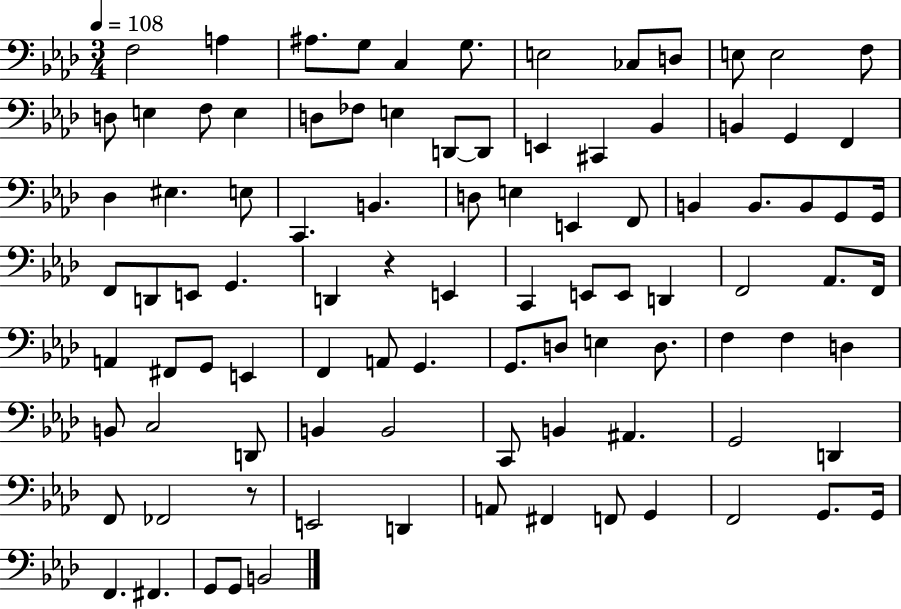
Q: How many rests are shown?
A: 2